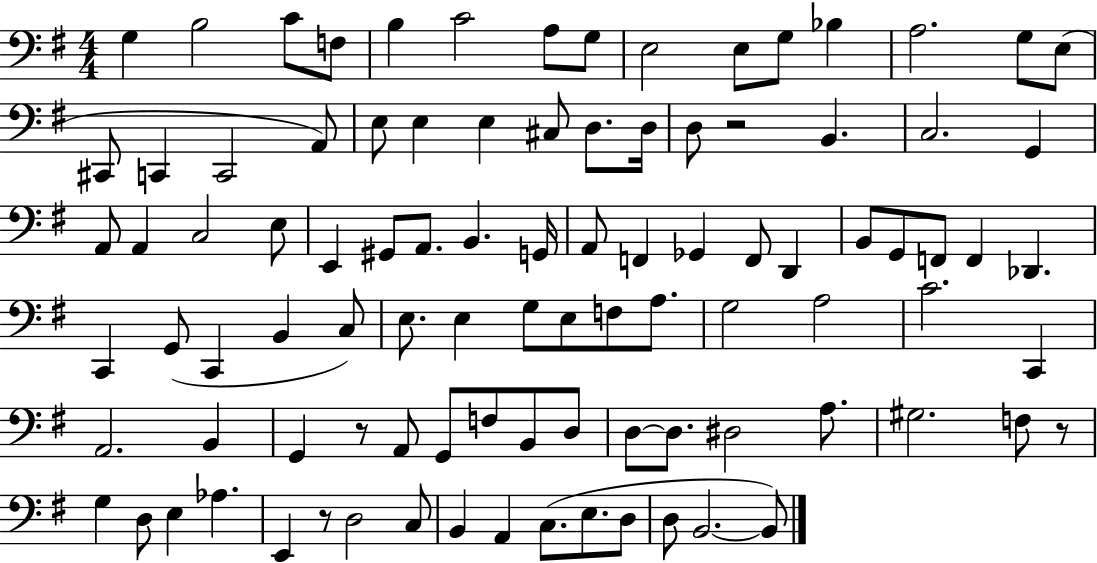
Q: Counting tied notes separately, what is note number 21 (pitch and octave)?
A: E3